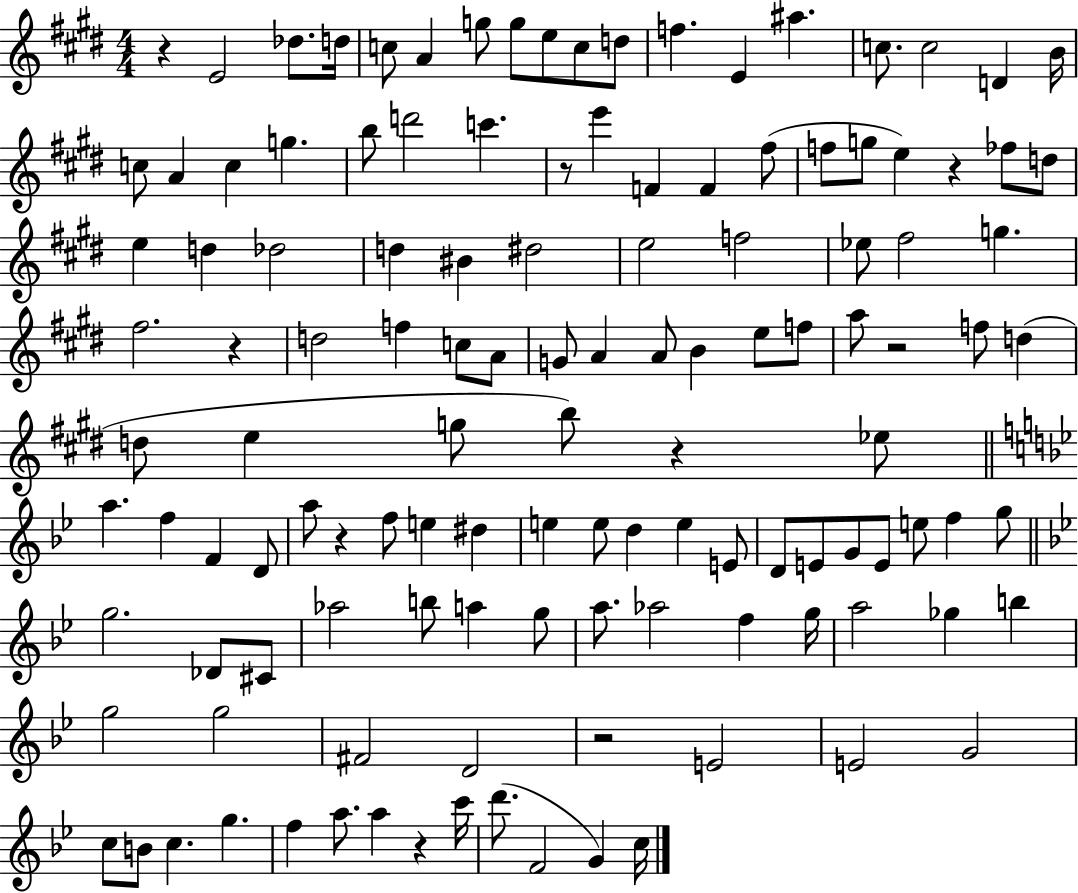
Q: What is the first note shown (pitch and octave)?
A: E4